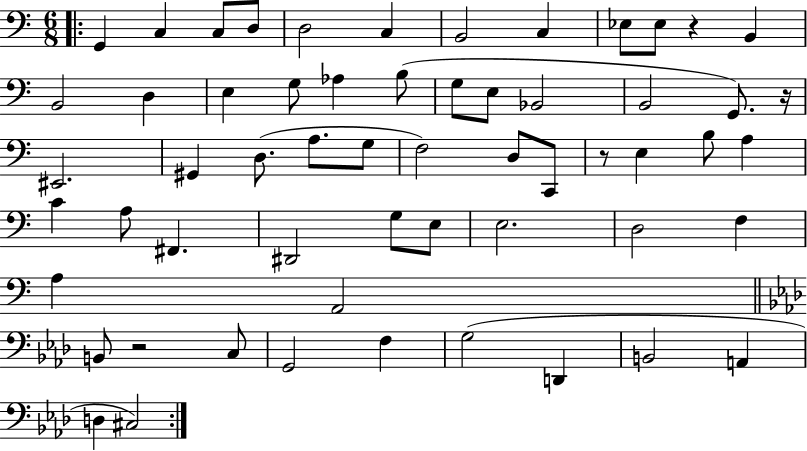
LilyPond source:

{
  \clef bass
  \numericTimeSignature
  \time 6/8
  \key c \major
  \repeat volta 2 { \bar ".|:" g,4 c4 c8 d8 | d2 c4 | b,2 c4 | ees8 ees8 r4 b,4 | \break b,2 d4 | e4 g8 aes4 b8( | g8 e8 bes,2 | b,2 g,8.) r16 | \break eis,2. | gis,4 d8.( a8. g8 | f2) d8 c,8 | r8 e4 b8 a4 | \break c'4 a8 fis,4. | dis,2 g8 e8 | e2. | d2 f4 | \break a4 a,2 | \bar "||" \break \key f \minor b,8 r2 c8 | g,2 f4 | g2( d,4 | b,2 a,4 | \break d4 cis2) | }
}